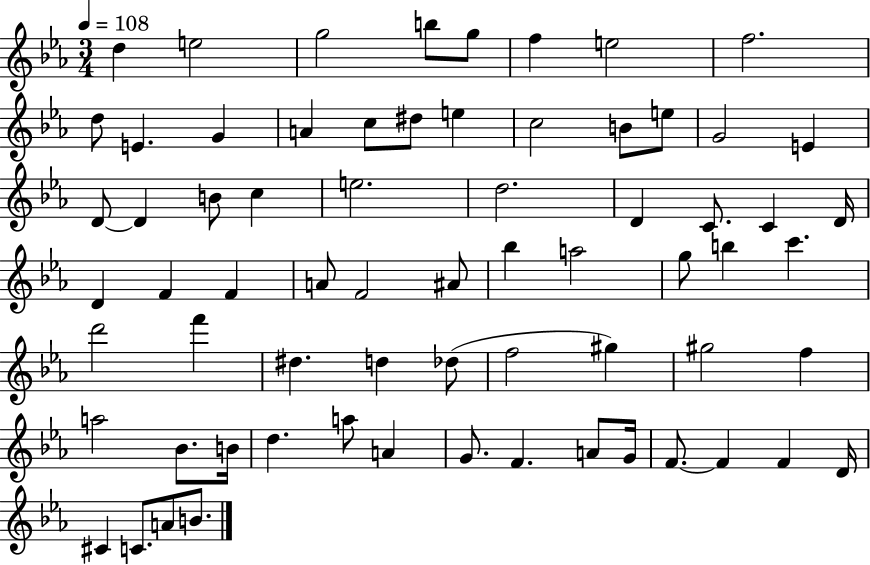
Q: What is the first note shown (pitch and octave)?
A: D5